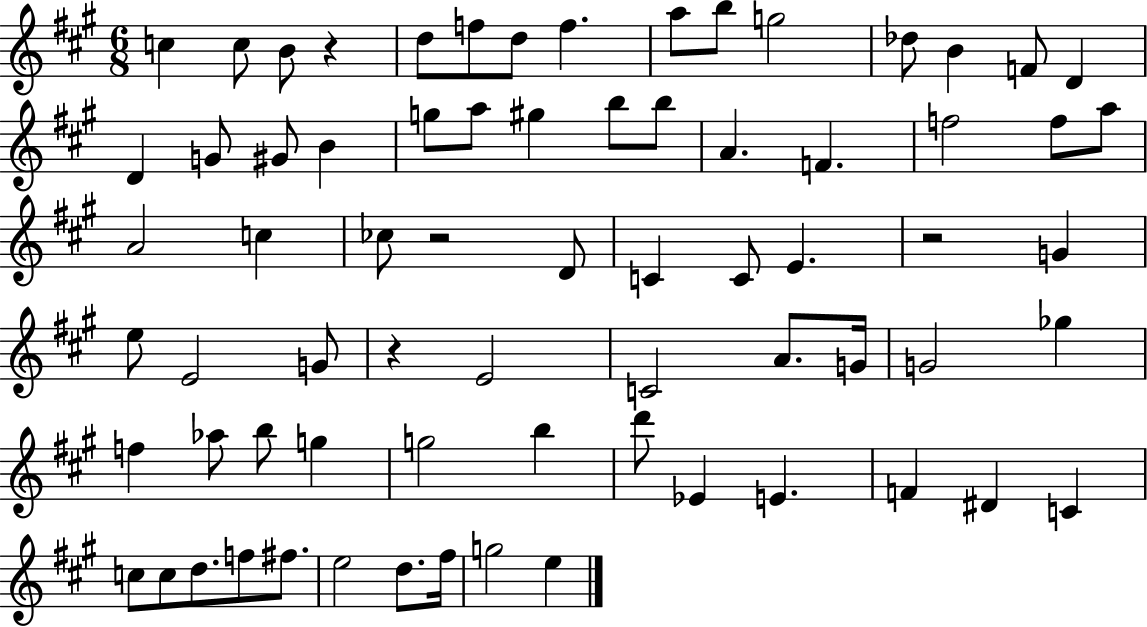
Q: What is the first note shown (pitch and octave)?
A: C5